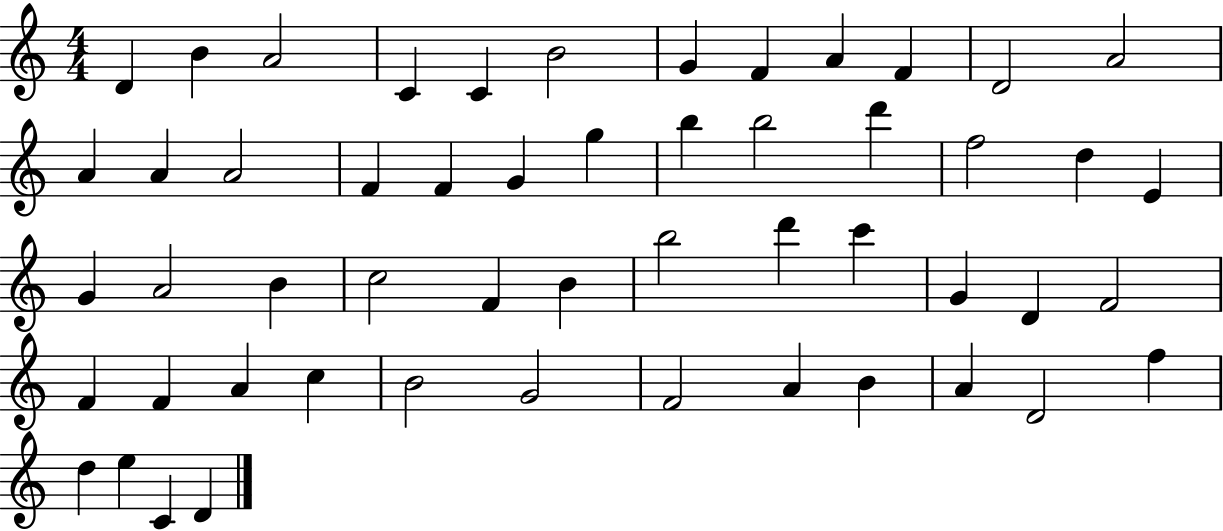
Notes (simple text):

D4/q B4/q A4/h C4/q C4/q B4/h G4/q F4/q A4/q F4/q D4/h A4/h A4/q A4/q A4/h F4/q F4/q G4/q G5/q B5/q B5/h D6/q F5/h D5/q E4/q G4/q A4/h B4/q C5/h F4/q B4/q B5/h D6/q C6/q G4/q D4/q F4/h F4/q F4/q A4/q C5/q B4/h G4/h F4/h A4/q B4/q A4/q D4/h F5/q D5/q E5/q C4/q D4/q